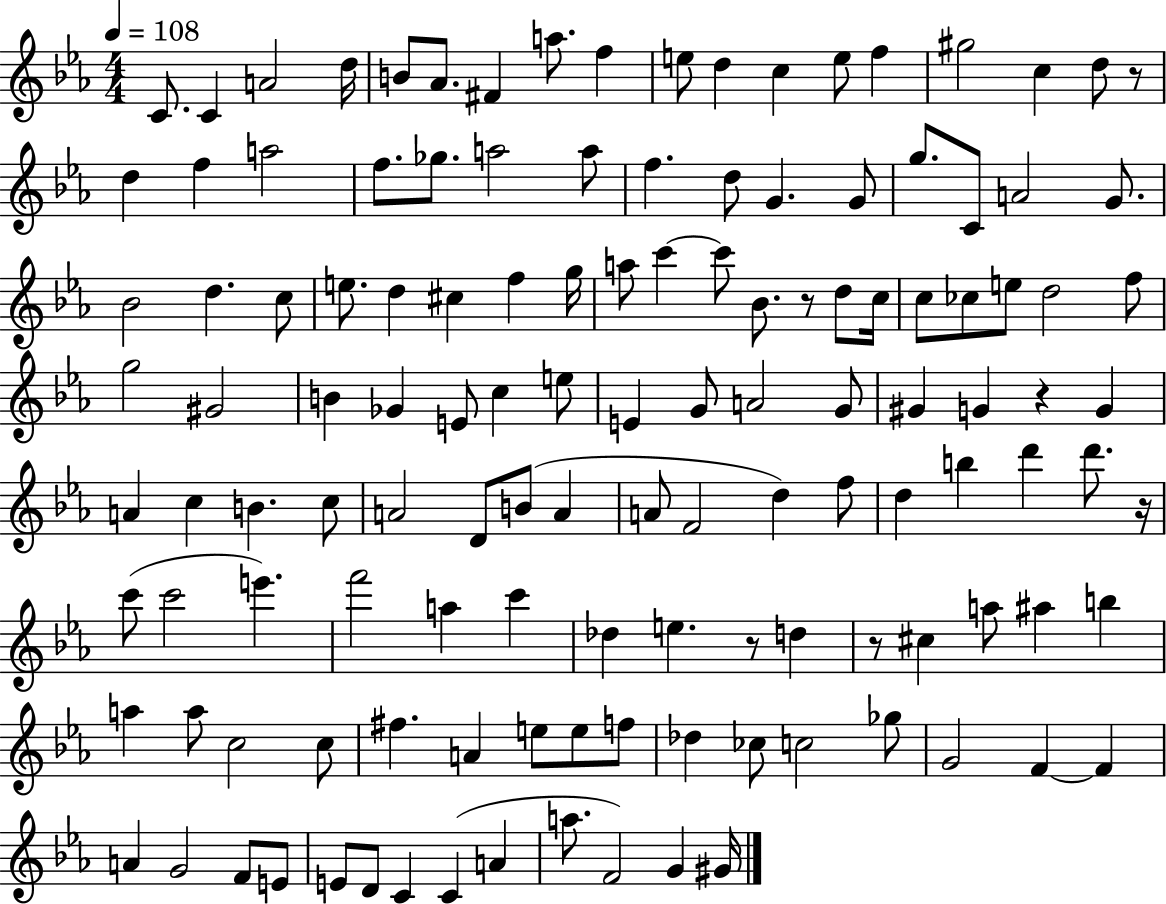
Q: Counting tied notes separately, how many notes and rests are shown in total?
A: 129